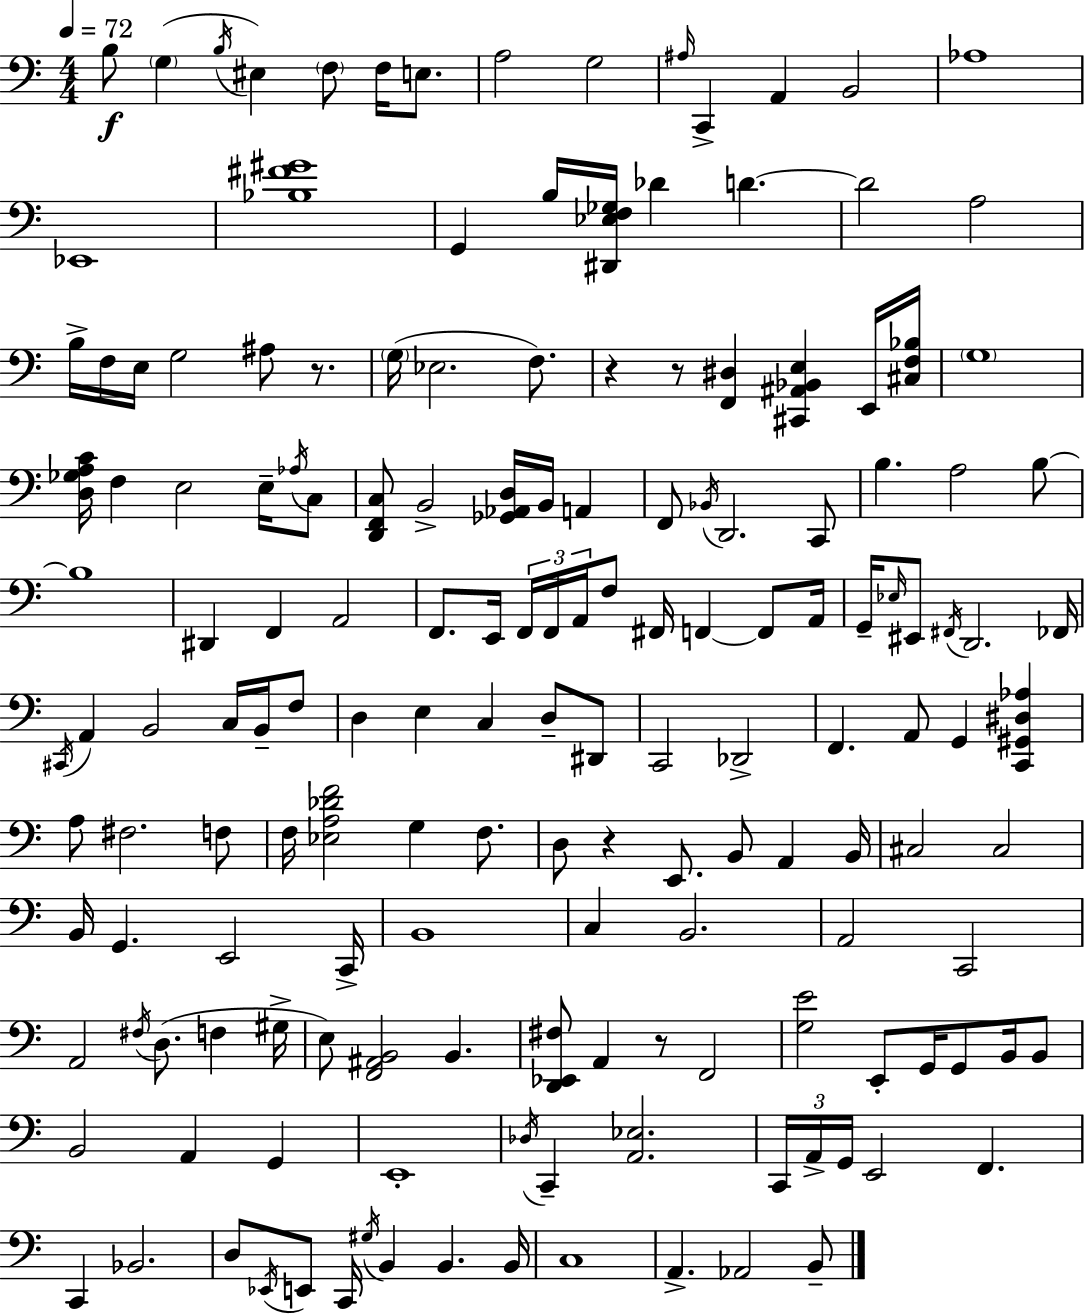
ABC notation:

X:1
T:
M:4/4
L:1/8
Q:1/4=72
K:C clef=bass
!f!B, (G,2 {/B,/2} ^E,2) F, F,/2 =E,3/2 | A,4 G,4 | {^A,/2} !accent!C,,2 =A,,2 B,,4 | _A,8 |
_E,,8 | [_B,^F^G]8 | G,,2 B,/2 [^D,,_E,F,_G,]/2 _D2 =D3- | D4 A,4 |
!accent!B,/2 F,/2 E,/2 G,4 ^A, z3/2 | (G,/2 _E,6 F,3/2) | z2 z [F,,^D,]2 [^C,,^A,,_B,,E,]2 E,,/2 [^C,F,_B,]/2 | G,8 |
[D,_G,A,C]/2 F,2 E,4 !tenuto!E,/2 {/_A,/2} C, | [D,,F,,C,] !accent!B,,4 [_G,,_A,,D,]/2 B,,/2 =A,,2 | F,, {/_B,,/2} D,,6 C,, | B,3 A,4 B,- |
B,8 | ^D,,2 F,,2 A,,4 | F,,3/2 E,,/2 (3F,,/2 F,,/2 A,,/2 F, ^F,,/2 =F,,2- =F,, A,,/2 | !tenuto!G,,/2 {_E,/2} ^E,, {/^F,,/2} D,,6 _F,,/2 |
{/^C,,/2} A,,2 B,,4 =C,/2 !tenuto!B,,/2 F, | D,2 E,2 C,2 !tenuto!D, ^D,, | C,,4 !accent!_D,,4 | F,,3 A,, G,,2 [C,,^G,,^D,_A,]2 |
A, ^F,6 =F, | F,/2 [_E,A,_DF]4 G,2 F,3/2 | D, z2 E,,3/2 B,, A,,2 B,,/2 | ^C,4 ^C,4 |
B,,/2 G,,3 E,,4 !accent!C,,/2 | B,,8 | C,2 B,,6 | A,,4 C,,4 |
A,,4 {/^F,/2} (D,3/2 =F,2 !accent!^G,/2 | E,) [F,,^A,,B,,]4 B,,3 | [D,,_E,,^F,] A,,2 z =F,,4 | [G,E]4 .E,, G,,/2 G,, B,,/2 B,, |
B,,4 A,,2 G,,2 | .E,,8 | {/_D,/2} !tenuto!C,,2 [A,,_E,]6 | (3C,,/2 !accent!A,,/2 G,,/2 E,,4 F,,3 |
C,,2 _B,,6 | D, {/_E,,/2} =E,, C,,/2 {/^G,/2} B,,2 B,,3 B,,/2 | C,8 | !accent!A,,3 _A,,4 !tenuto!B,, |]